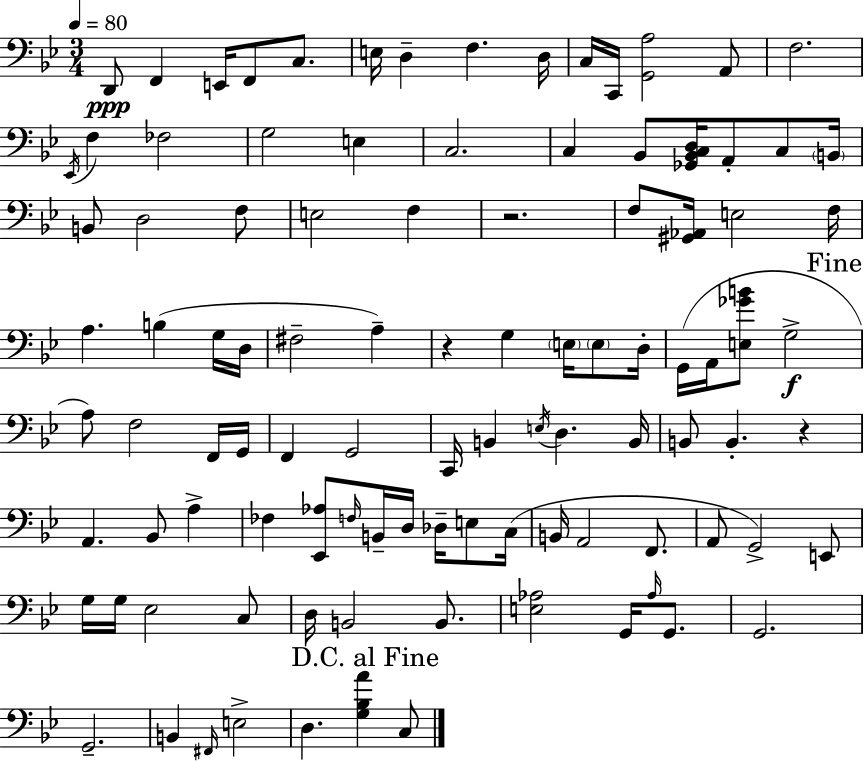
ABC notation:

X:1
T:
M:3/4
L:1/8
Q:1/4=80
K:Gm clef=bass
!ppp!D,, F,,2 =E,,/2 F,, C,3/2 | =E,/2 !tenuto!D,2 F,3 D,/2 | C,/2 C,,/2 [G,,A,]4 A,, | F,6 |
{/E,,/2} F,2 _F,4 | G,4 =E,2 | C,6 | C,2 B,, [_G,,B,,C,D,]/2 .A,, C, =B,,/2 |
=B,, D,4 F, | =E,4 F,2 | z6 | F, [^G,,_A,,]/2 =E,4 F,/2 |
A,3 (=B,2 G,/2 D,/2 | !tenuto!^F,4 !tenuto!A,2) | z2 G,2 =E,/2 =E, .D,/2 | (G,,/2 A,,/2 [=E,_G=B] !f!!accent!=G,4 "^Fine"|
A,) F,4 F,,/2 G,,/2 | F,,2 G,,4 | C,,/2 =B,,2 {/=E,/2} D,3 =B,,/2 | =B,, .=B,,3 z2 |
A,,3 B,, !accent!A,2 | _F,2 [E,,_A,] {=F,/2} !tenuto!=B,,/2 D,/2 !tenuto!_D,/2 =E, (C,/2 | =B,,/2 A,,4 F,,3/2 | A,, !accent!G,,4) =E,, |
G,/2 G,/2 E,4 C, | D,/2 =B,,4 =B,,3/2 | [=E,_A,]4 G,,/2 {_A,/2} G,,3/2 | G,,6 |
!tenuto!G,,6 | =B,,2 {^F,,/2} !accent!=E,4 | D,3 [G,B,A]2 C, "^D.C. al Fine"|]